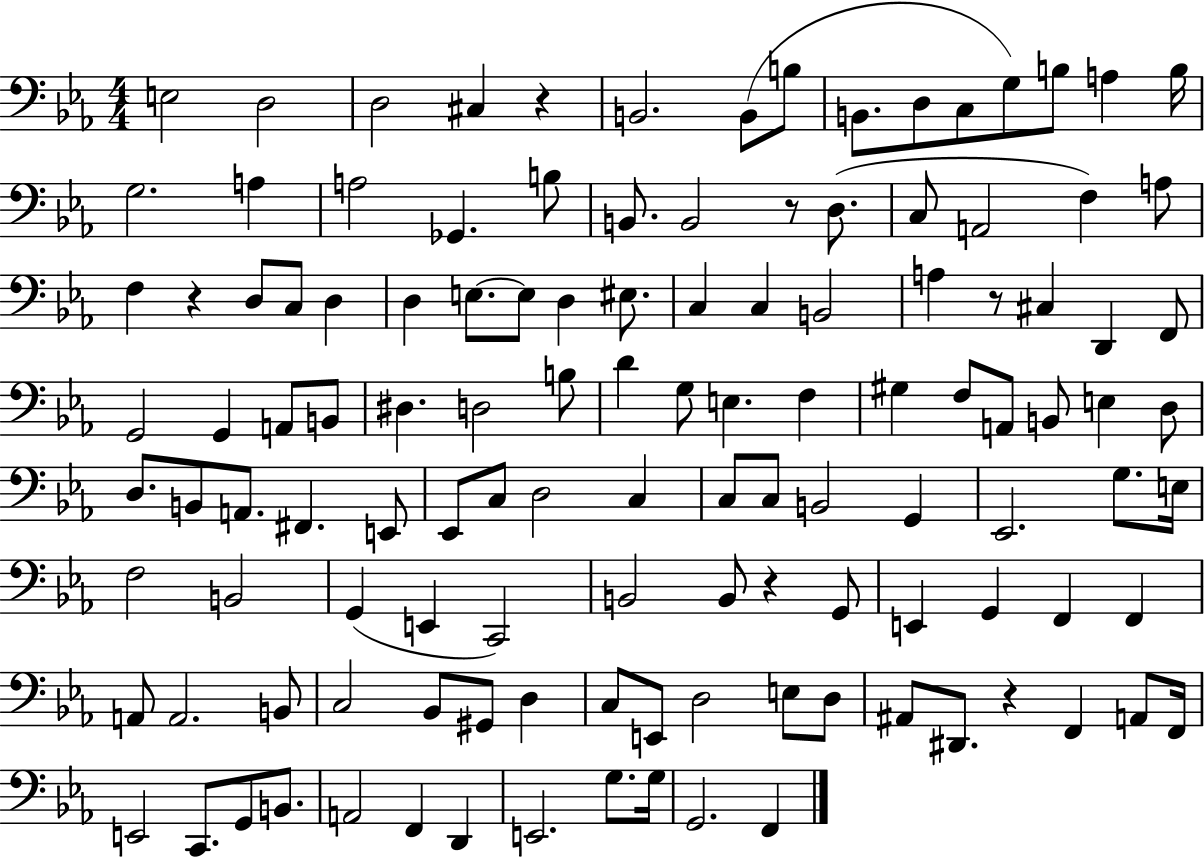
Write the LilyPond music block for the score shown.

{
  \clef bass
  \numericTimeSignature
  \time 4/4
  \key ees \major
  e2 d2 | d2 cis4 r4 | b,2. b,8( b8 | b,8. d8 c8 g8) b8 a4 b16 | \break g2. a4 | a2 ges,4. b8 | b,8. b,2 r8 d8.( | c8 a,2 f4) a8 | \break f4 r4 d8 c8 d4 | d4 e8.~ e8 d4 eis8. | c4 c4 b,2 | a4 r8 cis4 d,4 f,8 | \break g,2 g,4 a,8 b,8 | dis4. d2 b8 | d'4 g8 e4. f4 | gis4 f8 a,8 b,8 e4 d8 | \break d8. b,8 a,8. fis,4. e,8 | ees,8 c8 d2 c4 | c8 c8 b,2 g,4 | ees,2. g8. e16 | \break f2 b,2 | g,4( e,4 c,2) | b,2 b,8 r4 g,8 | e,4 g,4 f,4 f,4 | \break a,8 a,2. b,8 | c2 bes,8 gis,8 d4 | c8 e,8 d2 e8 d8 | ais,8 dis,8. r4 f,4 a,8 f,16 | \break e,2 c,8. g,8 b,8. | a,2 f,4 d,4 | e,2. g8. g16 | g,2. f,4 | \break \bar "|."
}